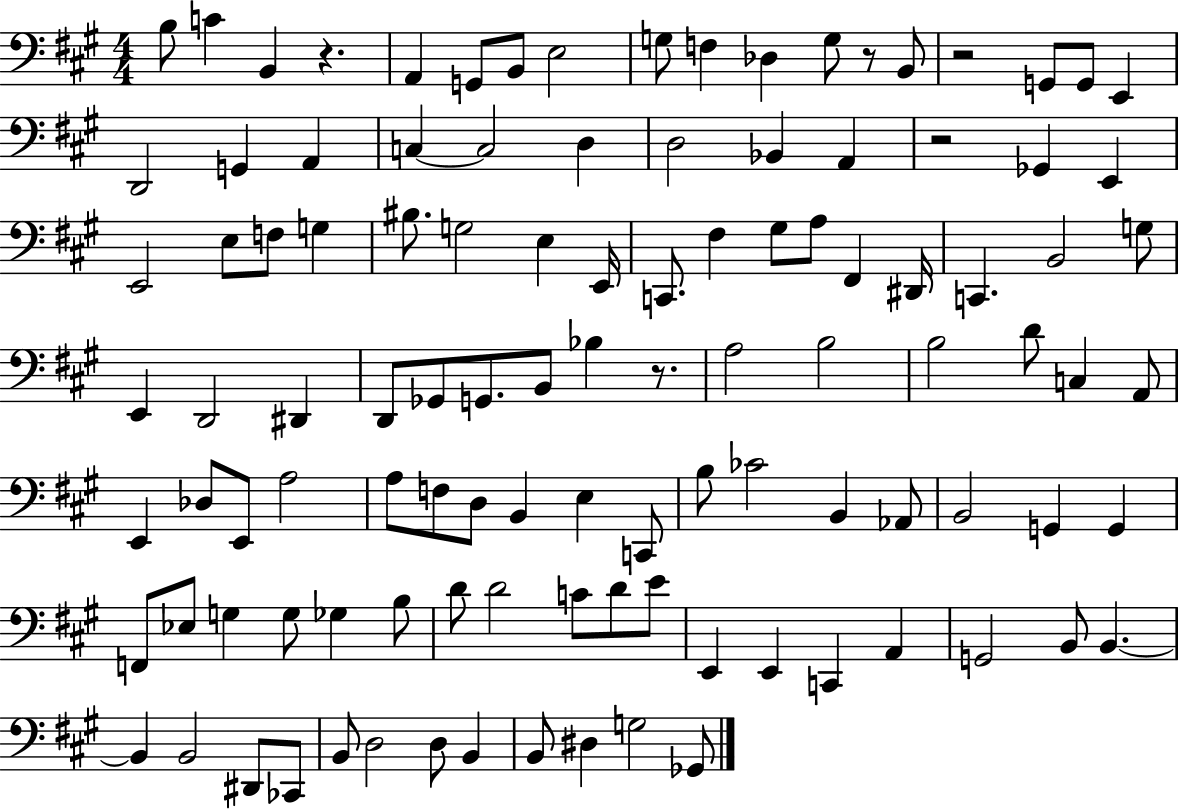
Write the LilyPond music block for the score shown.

{
  \clef bass
  \numericTimeSignature
  \time 4/4
  \key a \major
  b8 c'4 b,4 r4. | a,4 g,8 b,8 e2 | g8 f4 des4 g8 r8 b,8 | r2 g,8 g,8 e,4 | \break d,2 g,4 a,4 | c4~ c2 d4 | d2 bes,4 a,4 | r2 ges,4 e,4 | \break e,2 e8 f8 g4 | bis8. g2 e4 e,16 | c,8. fis4 gis8 a8 fis,4 dis,16 | c,4. b,2 g8 | \break e,4 d,2 dis,4 | d,8 ges,8 g,8. b,8 bes4 r8. | a2 b2 | b2 d'8 c4 a,8 | \break e,4 des8 e,8 a2 | a8 f8 d8 b,4 e4 c,8 | b8 ces'2 b,4 aes,8 | b,2 g,4 g,4 | \break f,8 ees8 g4 g8 ges4 b8 | d'8 d'2 c'8 d'8 e'8 | e,4 e,4 c,4 a,4 | g,2 b,8 b,4.~ | \break b,4 b,2 dis,8 ces,8 | b,8 d2 d8 b,4 | b,8 dis4 g2 ges,8 | \bar "|."
}